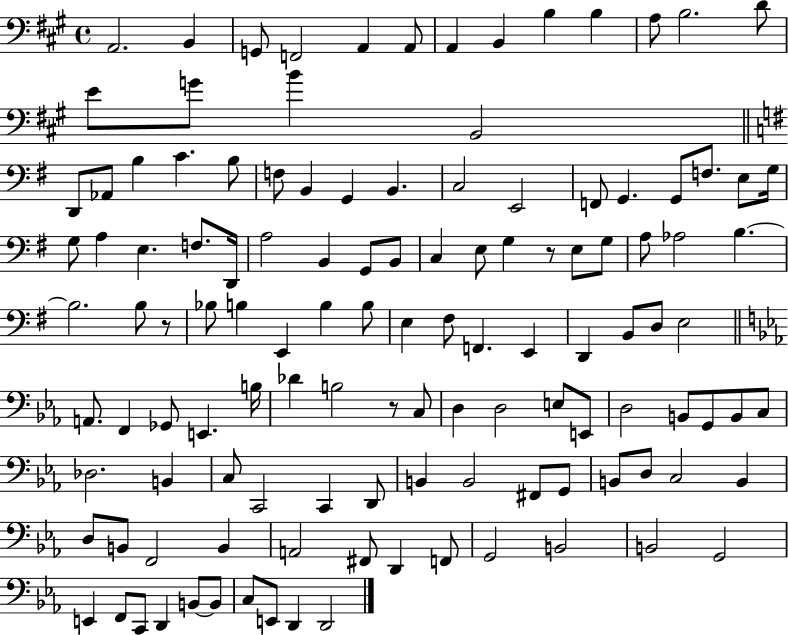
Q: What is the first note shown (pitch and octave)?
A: A2